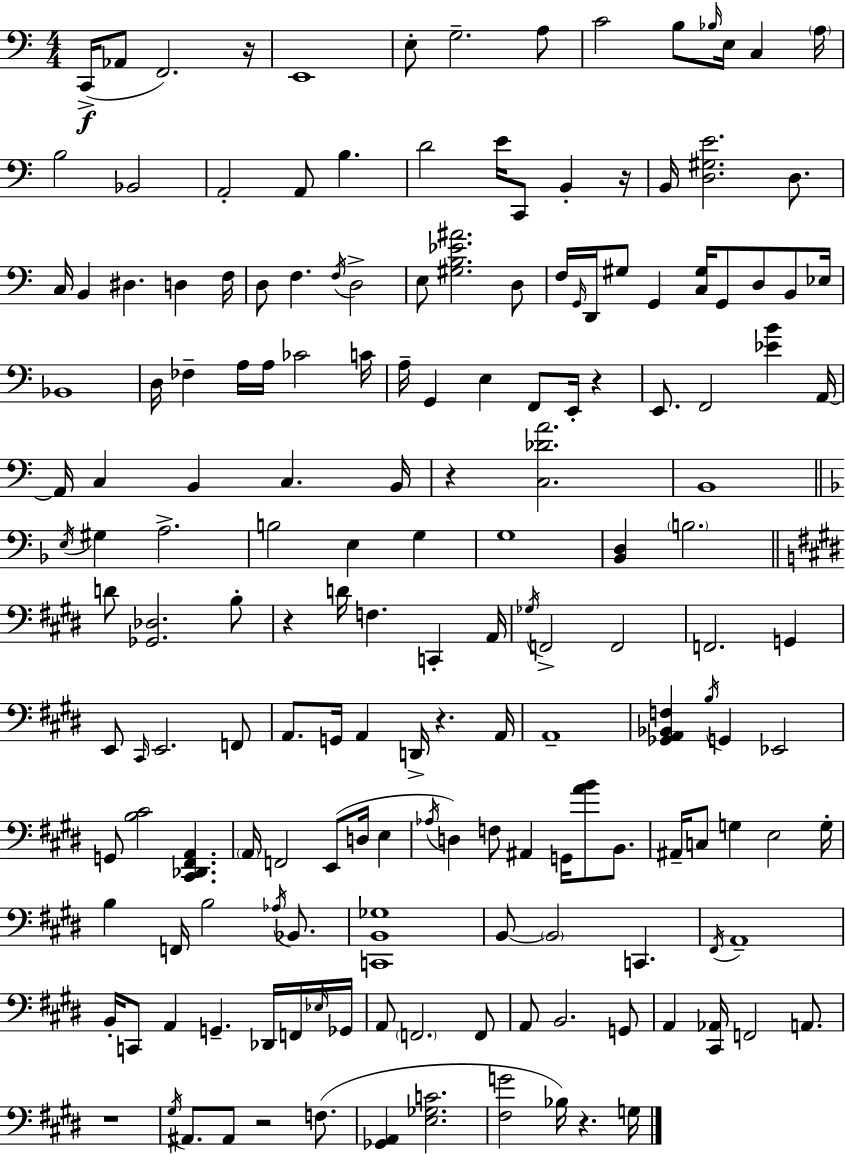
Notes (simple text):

C2/s Ab2/e F2/h. R/s E2/w E3/e G3/h. A3/e C4/h B3/e {Bb3/s} E3/s C3/q A3/s B3/h Bb2/h A2/h A2/e B3/q. D4/h E4/s C2/e B2/q R/s B2/s [D3,G#3,E4]/h. D3/e. C3/s B2/q D#3/q. D3/q F3/s D3/e F3/q. {F3/s} D3/h E3/e [G#3,B3,Eb4,A#4]/h. D3/e F3/s {G2/s} D2/s G#3/e G2/q [C3,G#3]/s G2/e D3/e B2/e Eb3/s Bb2/w D3/s Fb3/q A3/s A3/s Cb4/h C4/s A3/s G2/q E3/q F2/e E2/s R/q E2/e. F2/h [Eb4,B4]/q A2/s A2/s C3/q B2/q C3/q. B2/s R/q [C3,Db4,A4]/h. B2/w {E3/s} G#3/q A3/h. B3/h E3/q G3/q G3/w [Bb2,D3]/q B3/h. D4/e [Gb2,Db3]/h. B3/e R/q D4/s F3/q. C2/q A2/s {Gb3/s} F2/h F2/h F2/h. G2/q E2/e {C#2/s} E2/h. F2/e A2/e. G2/s A2/q D2/s R/q. A2/s A2/w [Gb2,A2,Bb2,F3]/q {B3/s} G2/q Eb2/h G2/e [B3,C#4]/h [C#2,Db2,F#2,A2]/q. A2/s F2/h E2/e D3/s E3/q {Ab3/s} D3/q F3/e A#2/q G2/s [A4,B4]/e B2/e. A#2/s C3/e G3/q E3/h G3/s B3/q F2/s B3/h {Ab3/s} Bb2/e. [C2,B2,Gb3]/w B2/e B2/h C2/q. {F#2/s} A2/w B2/s C2/e A2/q G2/q. Db2/s F2/s {Eb3/s} Gb2/s A2/e F2/h. F2/e A2/e B2/h. G2/e A2/q [C#2,Ab2]/s F2/h A2/e. R/w {G#3/s} A#2/e. A#2/e R/h F3/e. [Gb2,A2]/q [E3,Gb3,C4]/h. [F#3,G4]/h Bb3/s R/q. G3/s